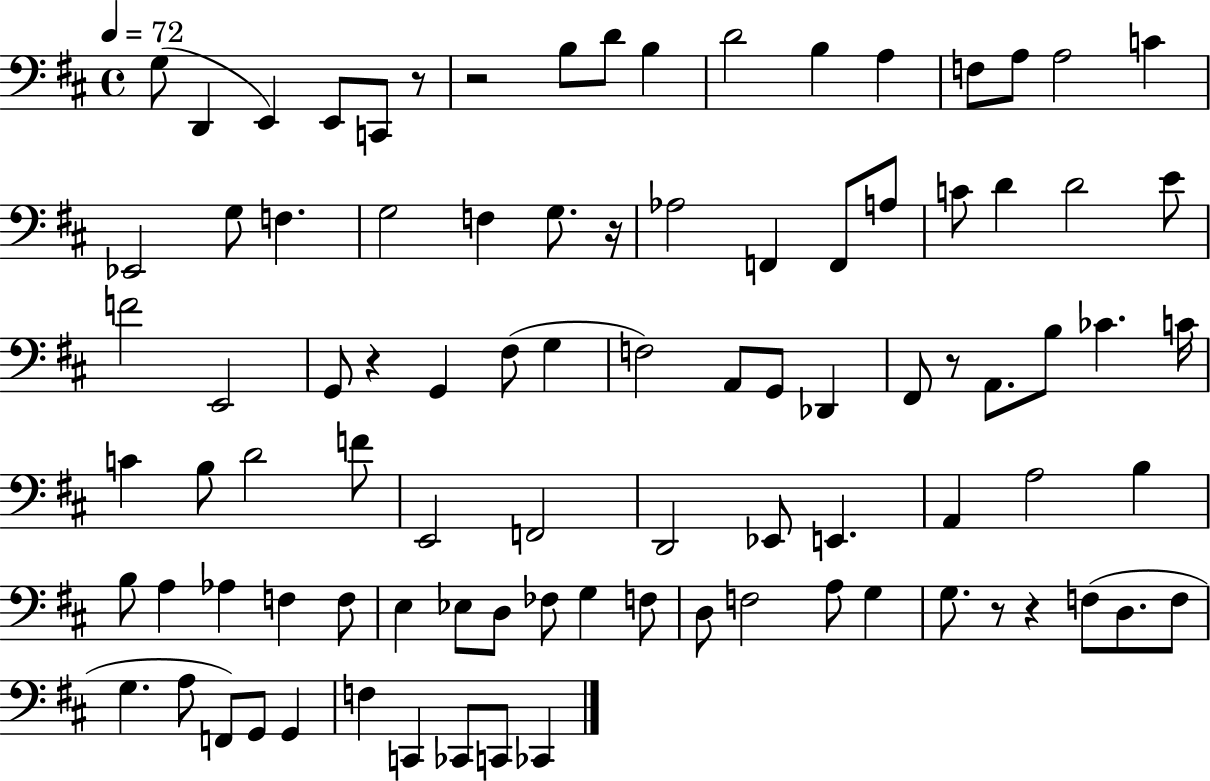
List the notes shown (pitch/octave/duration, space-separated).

G3/e D2/q E2/q E2/e C2/e R/e R/h B3/e D4/e B3/q D4/h B3/q A3/q F3/e A3/e A3/h C4/q Eb2/h G3/e F3/q. G3/h F3/q G3/e. R/s Ab3/h F2/q F2/e A3/e C4/e D4/q D4/h E4/e F4/h E2/h G2/e R/q G2/q F#3/e G3/q F3/h A2/e G2/e Db2/q F#2/e R/e A2/e. B3/e Cb4/q. C4/s C4/q B3/e D4/h F4/e E2/h F2/h D2/h Eb2/e E2/q. A2/q A3/h B3/q B3/e A3/q Ab3/q F3/q F3/e E3/q Eb3/e D3/e Fb3/e G3/q F3/e D3/e F3/h A3/e G3/q G3/e. R/e R/q F3/e D3/e. F3/e G3/q. A3/e F2/e G2/e G2/q F3/q C2/q Cb2/e C2/e Cb2/q